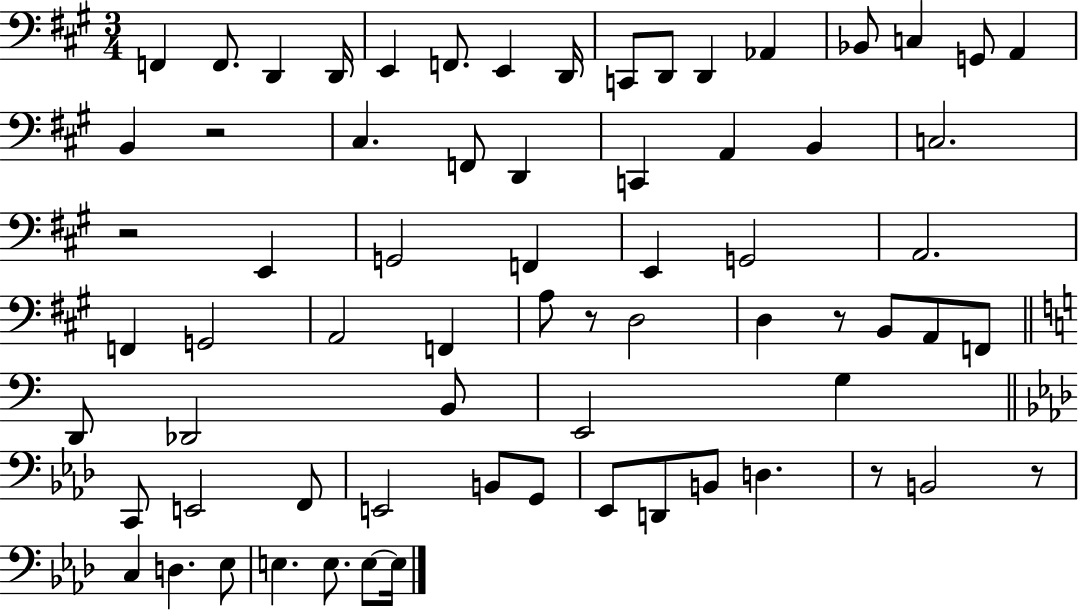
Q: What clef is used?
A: bass